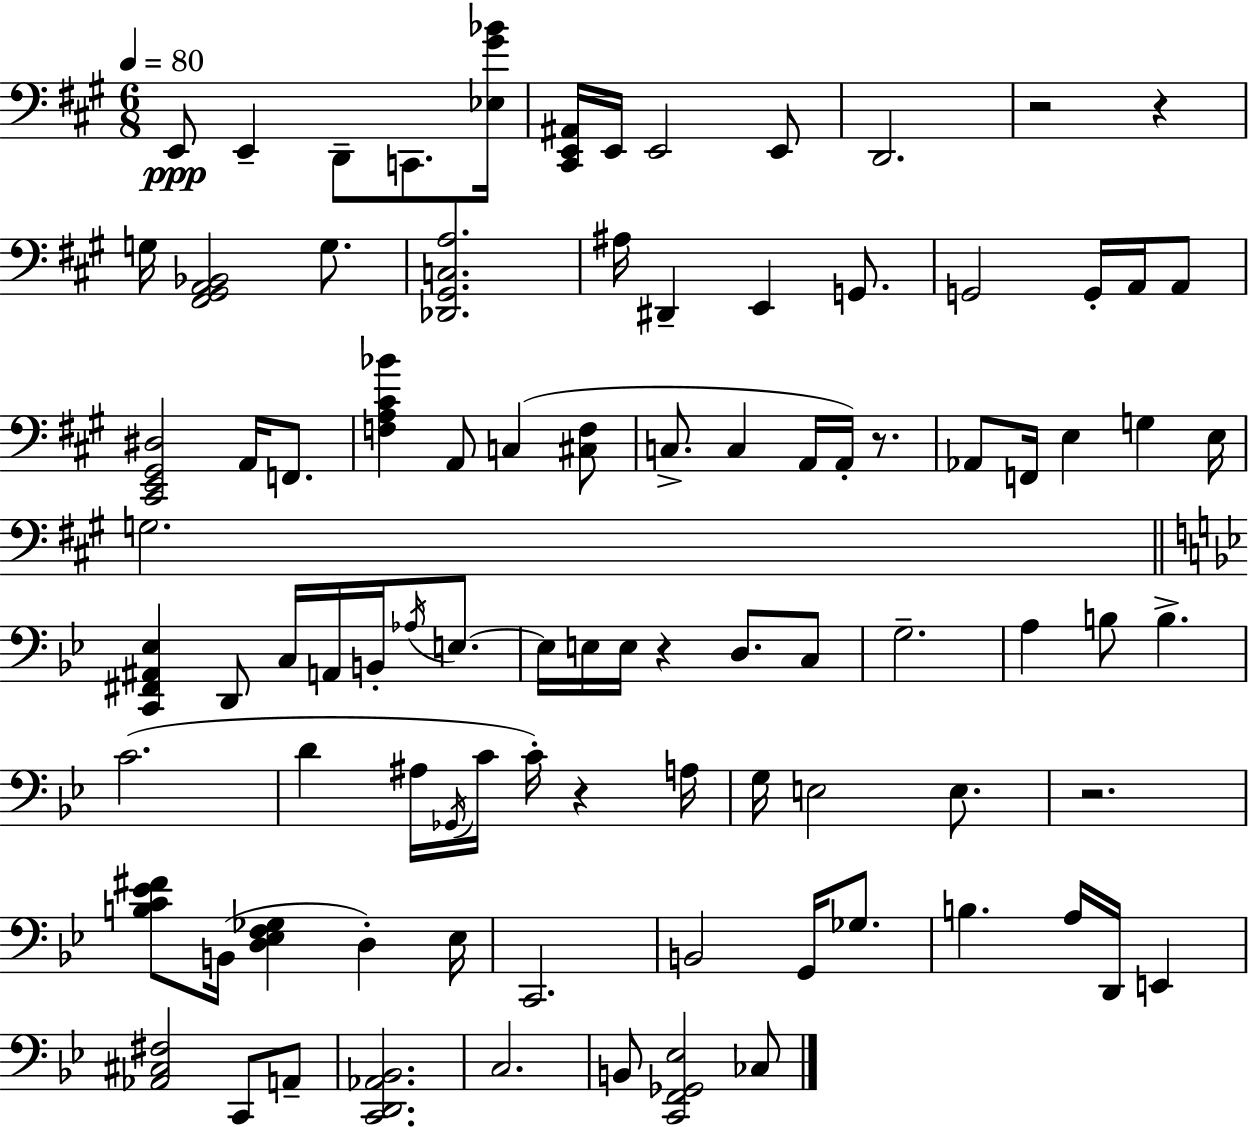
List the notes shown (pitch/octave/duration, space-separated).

E2/e E2/q D2/e C2/e. [Eb3,G#4,Bb4]/s [C#2,E2,A#2]/s E2/s E2/h E2/e D2/h. R/h R/q G3/s [F#2,G#2,A2,Bb2]/h G3/e. [Db2,G#2,C3,A3]/h. A#3/s D#2/q E2/q G2/e. G2/h G2/s A2/s A2/e [C#2,E2,G#2,D#3]/h A2/s F2/e. [F3,A3,C#4,Bb4]/q A2/e C3/q [C#3,F3]/e C3/e. C3/q A2/s A2/s R/e. Ab2/e F2/s E3/q G3/q E3/s G3/h. [C2,F#2,A#2,Eb3]/q D2/e C3/s A2/s B2/s {Ab3/s} E3/e. E3/s E3/s E3/s R/q D3/e. C3/e G3/h. A3/q B3/e B3/q. C4/h. D4/q A#3/s {Gb2/s} C4/s C4/s R/q A3/s G3/s E3/h E3/e. R/h. [B3,C4,Eb4,F#4]/e B2/s [D3,Eb3,F3,Gb3]/q D3/q Eb3/s C2/h. B2/h G2/s Gb3/e. B3/q. A3/s D2/s E2/q [Ab2,C#3,F#3]/h C2/e A2/e [C2,D2,Ab2,Bb2]/h. C3/h. B2/e [C2,F2,Gb2,Eb3]/h Cb3/e